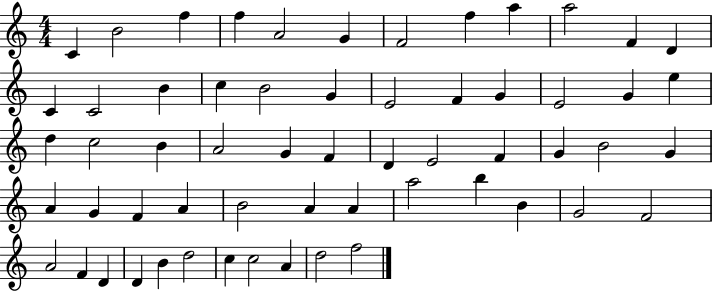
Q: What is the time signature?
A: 4/4